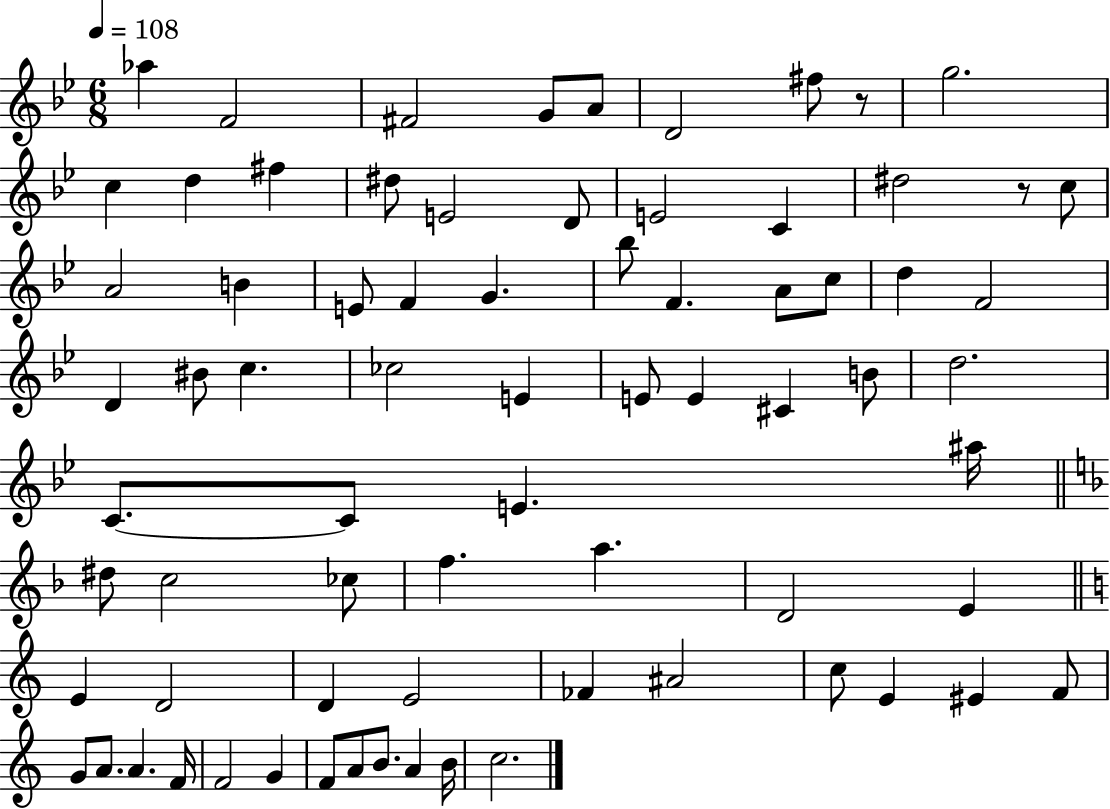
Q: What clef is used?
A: treble